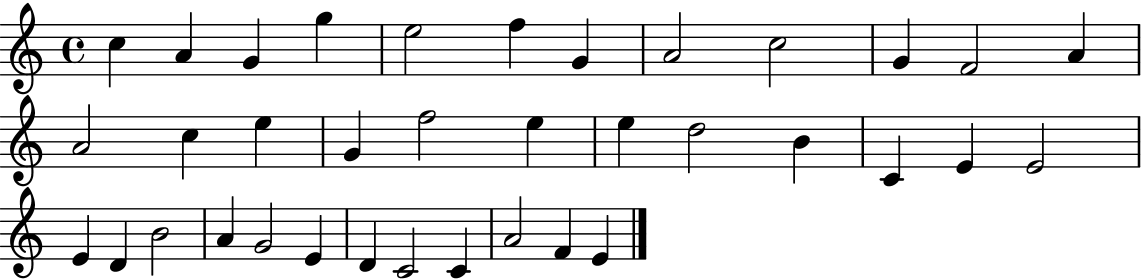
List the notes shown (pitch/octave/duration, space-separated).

C5/q A4/q G4/q G5/q E5/h F5/q G4/q A4/h C5/h G4/q F4/h A4/q A4/h C5/q E5/q G4/q F5/h E5/q E5/q D5/h B4/q C4/q E4/q E4/h E4/q D4/q B4/h A4/q G4/h E4/q D4/q C4/h C4/q A4/h F4/q E4/q